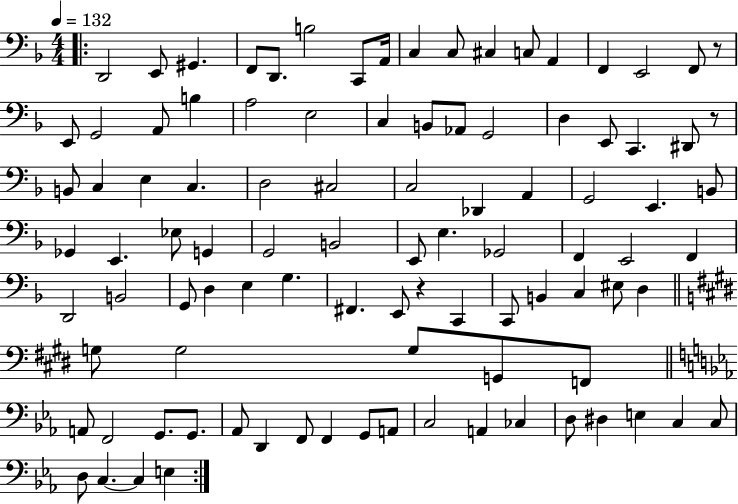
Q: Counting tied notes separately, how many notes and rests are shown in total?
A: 98